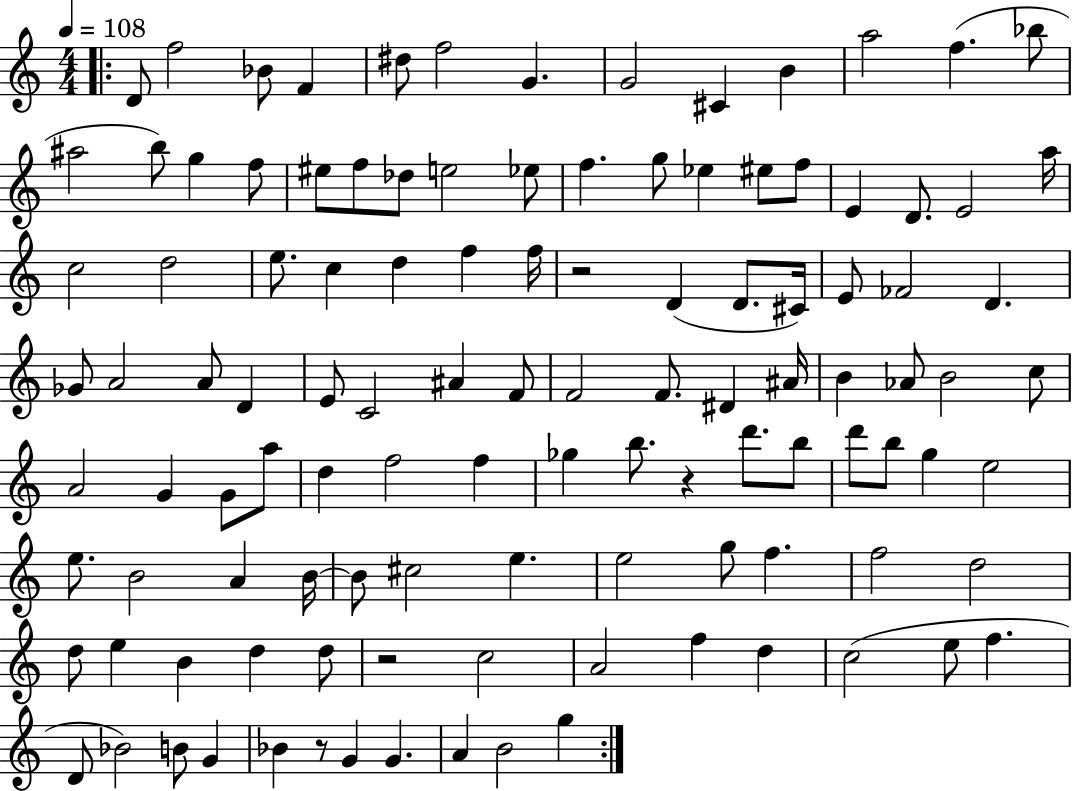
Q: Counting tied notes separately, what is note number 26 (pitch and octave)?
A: E#5